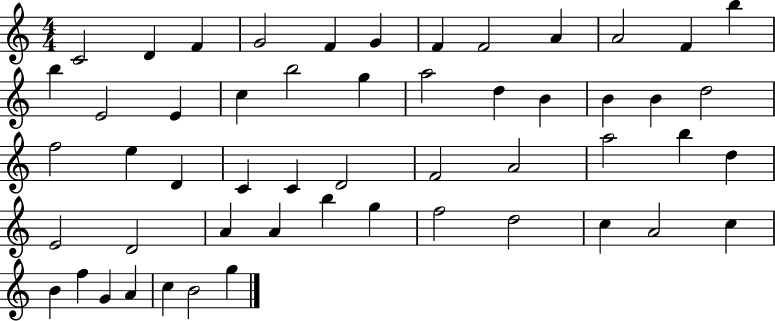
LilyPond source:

{
  \clef treble
  \numericTimeSignature
  \time 4/4
  \key c \major
  c'2 d'4 f'4 | g'2 f'4 g'4 | f'4 f'2 a'4 | a'2 f'4 b''4 | \break b''4 e'2 e'4 | c''4 b''2 g''4 | a''2 d''4 b'4 | b'4 b'4 d''2 | \break f''2 e''4 d'4 | c'4 c'4 d'2 | f'2 a'2 | a''2 b''4 d''4 | \break e'2 d'2 | a'4 a'4 b''4 g''4 | f''2 d''2 | c''4 a'2 c''4 | \break b'4 f''4 g'4 a'4 | c''4 b'2 g''4 | \bar "|."
}